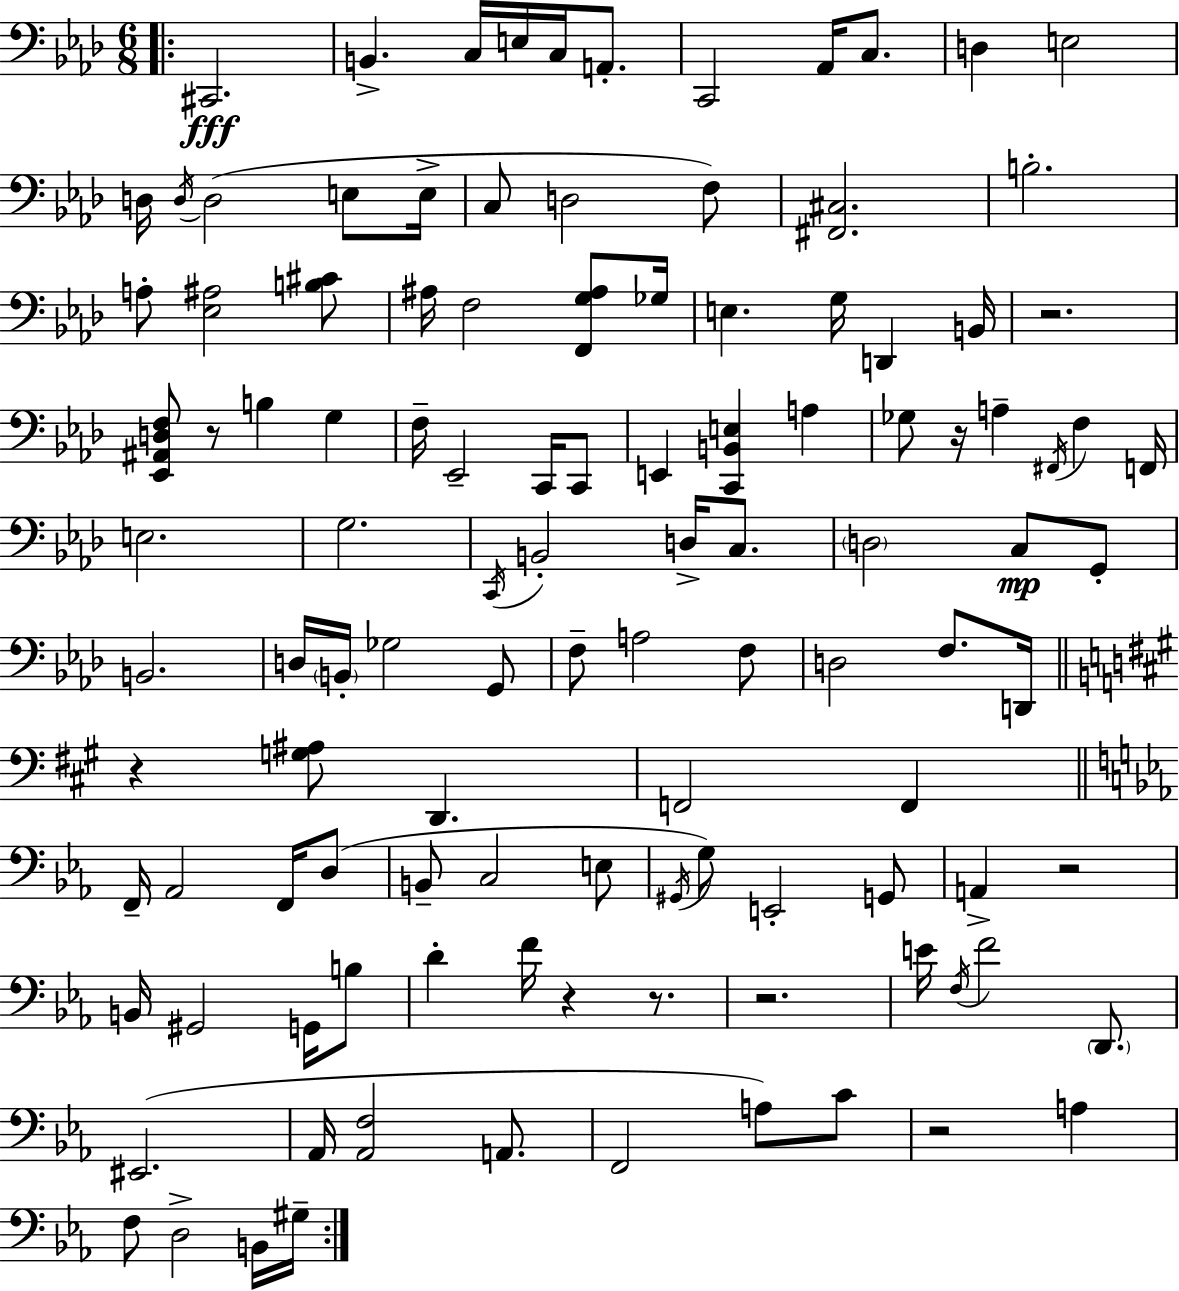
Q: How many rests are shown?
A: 9